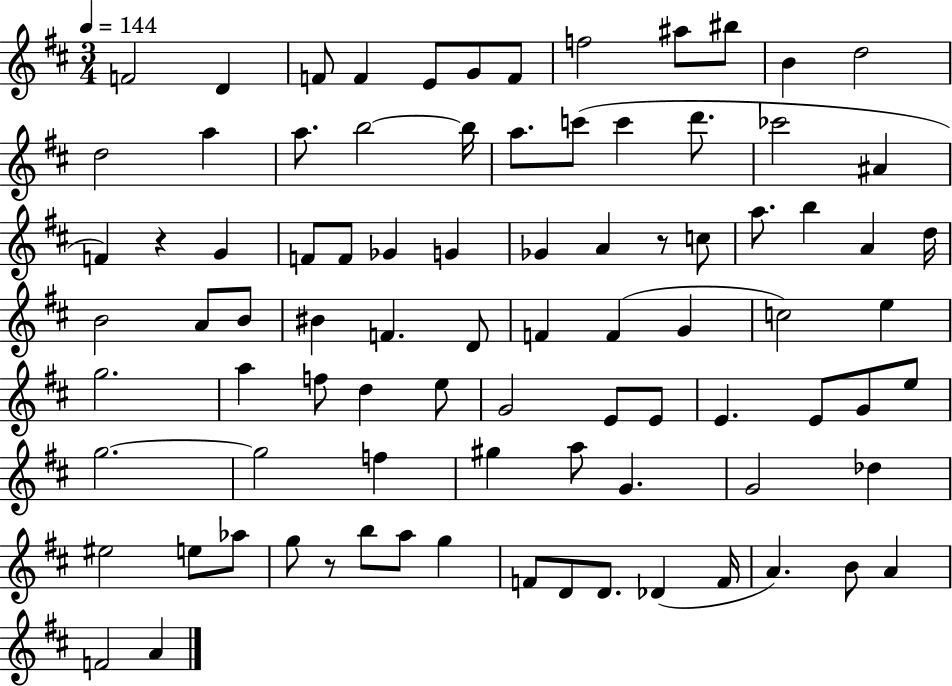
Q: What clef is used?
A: treble